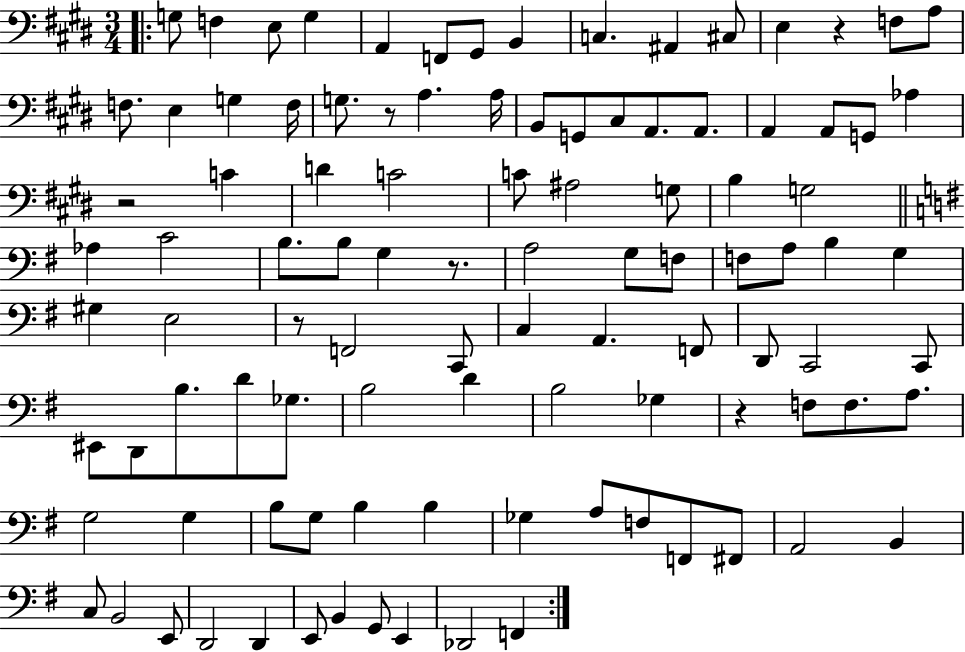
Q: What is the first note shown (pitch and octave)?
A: G3